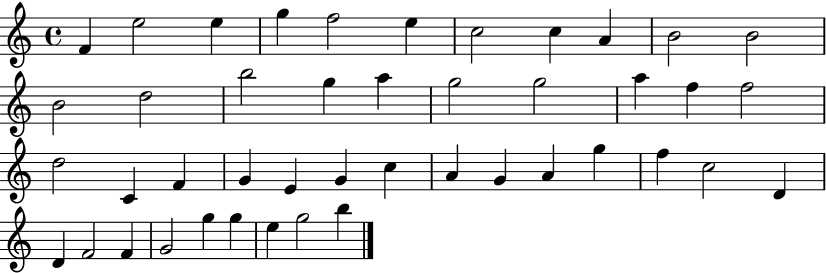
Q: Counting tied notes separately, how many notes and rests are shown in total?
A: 44